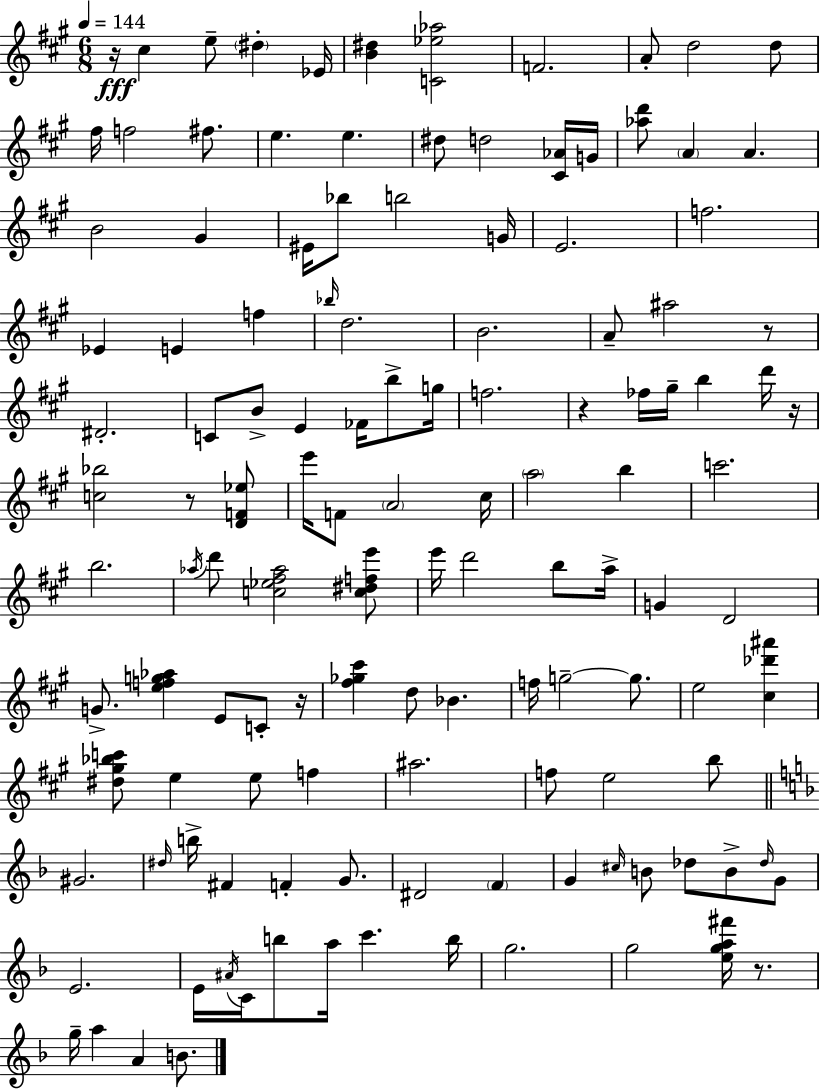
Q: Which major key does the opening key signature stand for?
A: A major